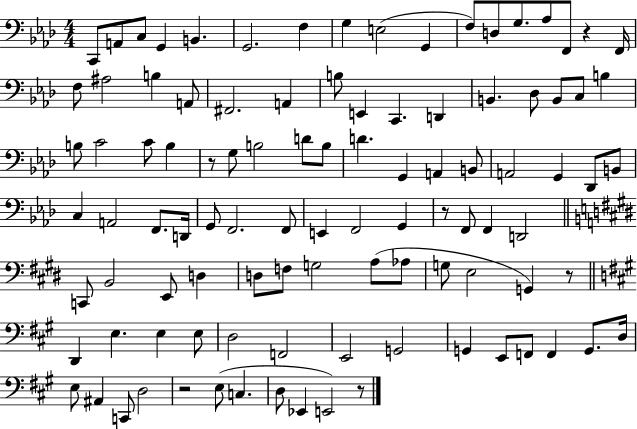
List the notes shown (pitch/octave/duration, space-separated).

C2/e A2/e C3/e G2/q B2/q. G2/h. F3/q G3/q E3/h G2/q F3/e D3/e G3/e. Ab3/e F2/e R/q F2/s F3/e A#3/h B3/q A2/e F#2/h. A2/q B3/e E2/q C2/q. D2/q B2/q. Db3/e B2/e C3/e B3/q B3/e C4/h C4/e B3/q R/e G3/e B3/h D4/e B3/e D4/q. G2/q A2/q B2/e A2/h G2/q Db2/e B2/e C3/q A2/h F2/e. D2/s G2/e F2/h. F2/e E2/q F2/h G2/q R/e F2/e F2/q D2/h C2/e B2/h E2/e D3/q D3/e F3/e G3/h A3/e Ab3/e G3/e E3/h G2/q R/e D2/q E3/q. E3/q E3/e D3/h F2/h E2/h G2/h G2/q E2/e F2/e F2/q G2/e. D3/s E3/e A#2/q C2/e D3/h R/h E3/e C3/q. D3/e Eb2/q E2/h R/e